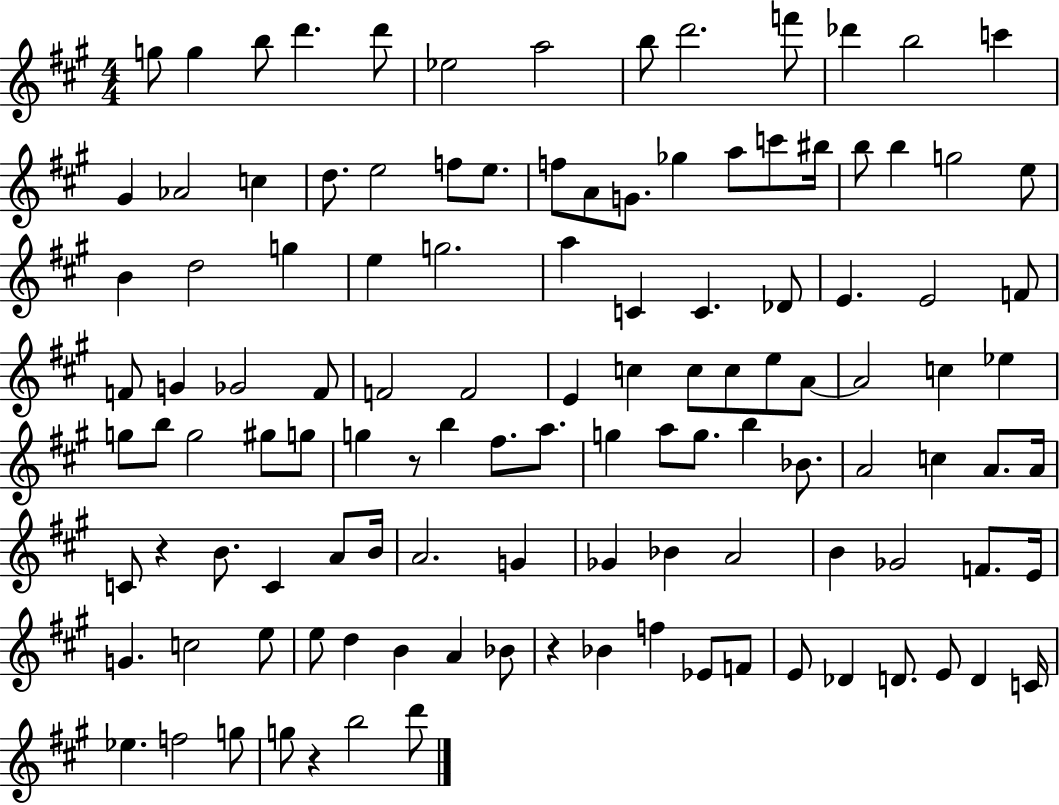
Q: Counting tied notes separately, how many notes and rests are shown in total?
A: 118